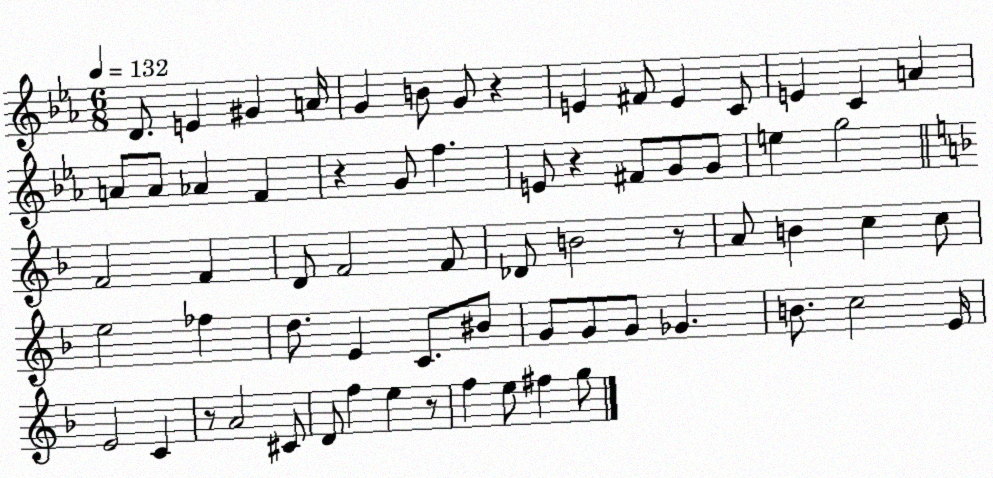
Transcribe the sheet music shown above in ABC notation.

X:1
T:
M:6/8
L:1/8
Q:1/4=132
K:Eb
D3/2 =E2 ^G2 =A/2 | G2 =B G z2 | =E2 ^F =E2 C | =E2 C2 =A2 |
=A =A _A2 F2 | z2 G f3 | =E z2 ^F G G | =e2 g4 ||
K:F
F4 F2 | D F4 F | _D =B4 z | A =B2 c2 c |
e4 _f2 | d3/2 E2 C3/2 ^B | G G G _G3 | =B3/2 c4 E/2 |
E4 C2 | z A4 ^C | D f2 e2 z | f2 e ^f2 g |]